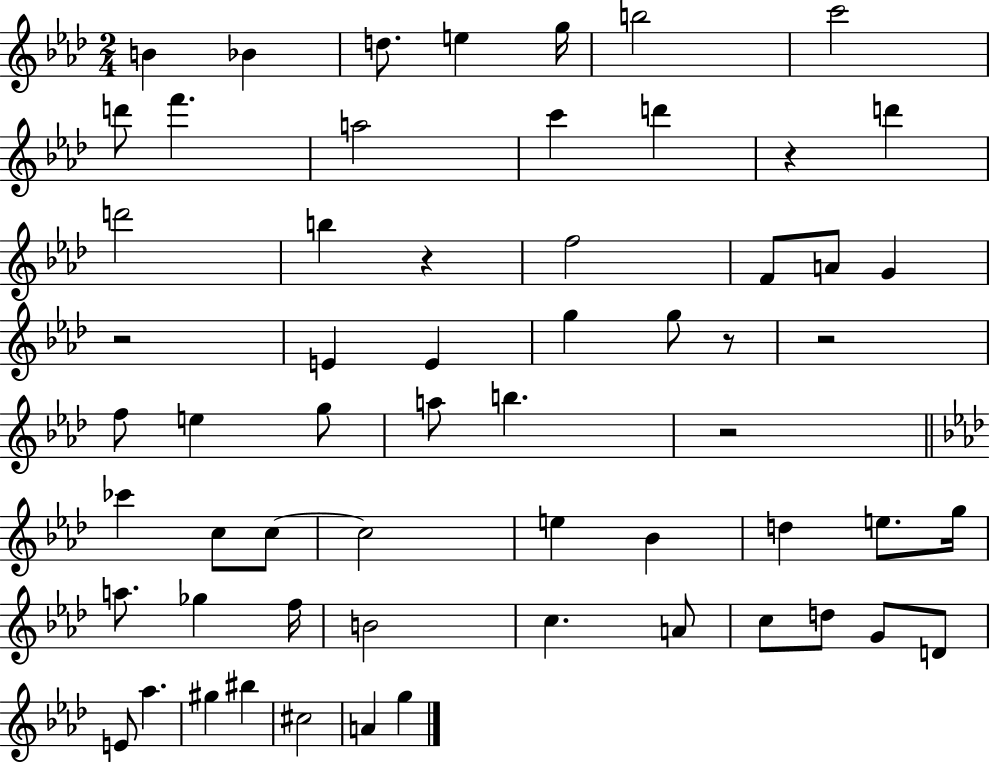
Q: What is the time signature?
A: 2/4